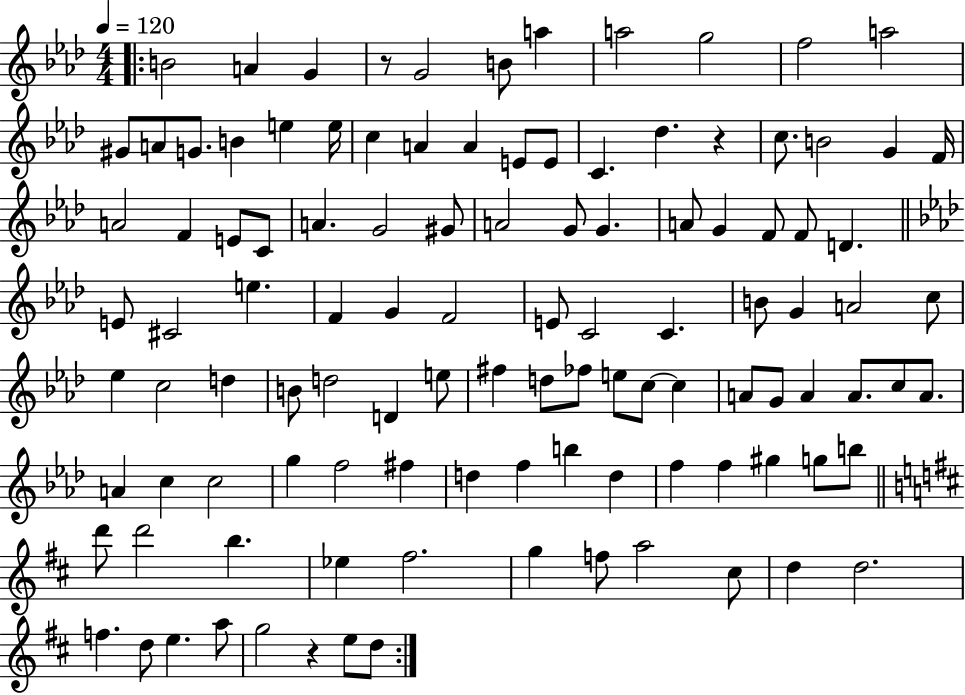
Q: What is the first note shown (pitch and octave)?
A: B4